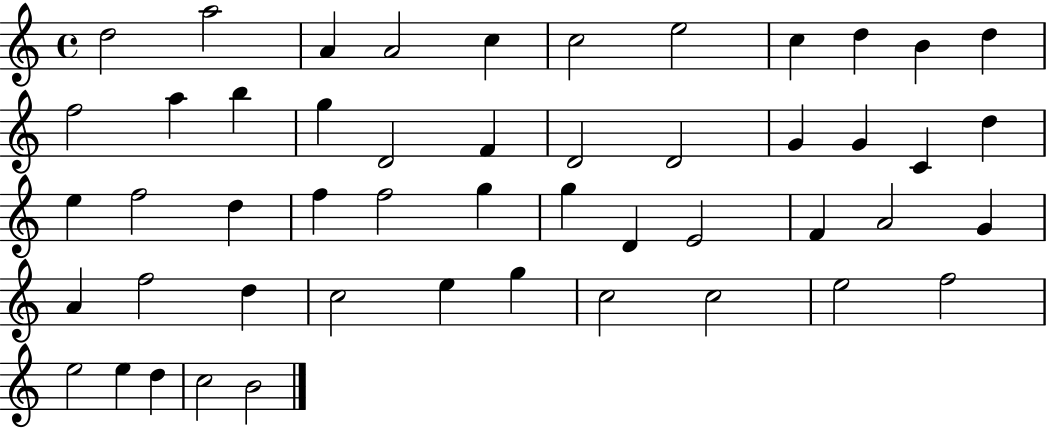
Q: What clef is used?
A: treble